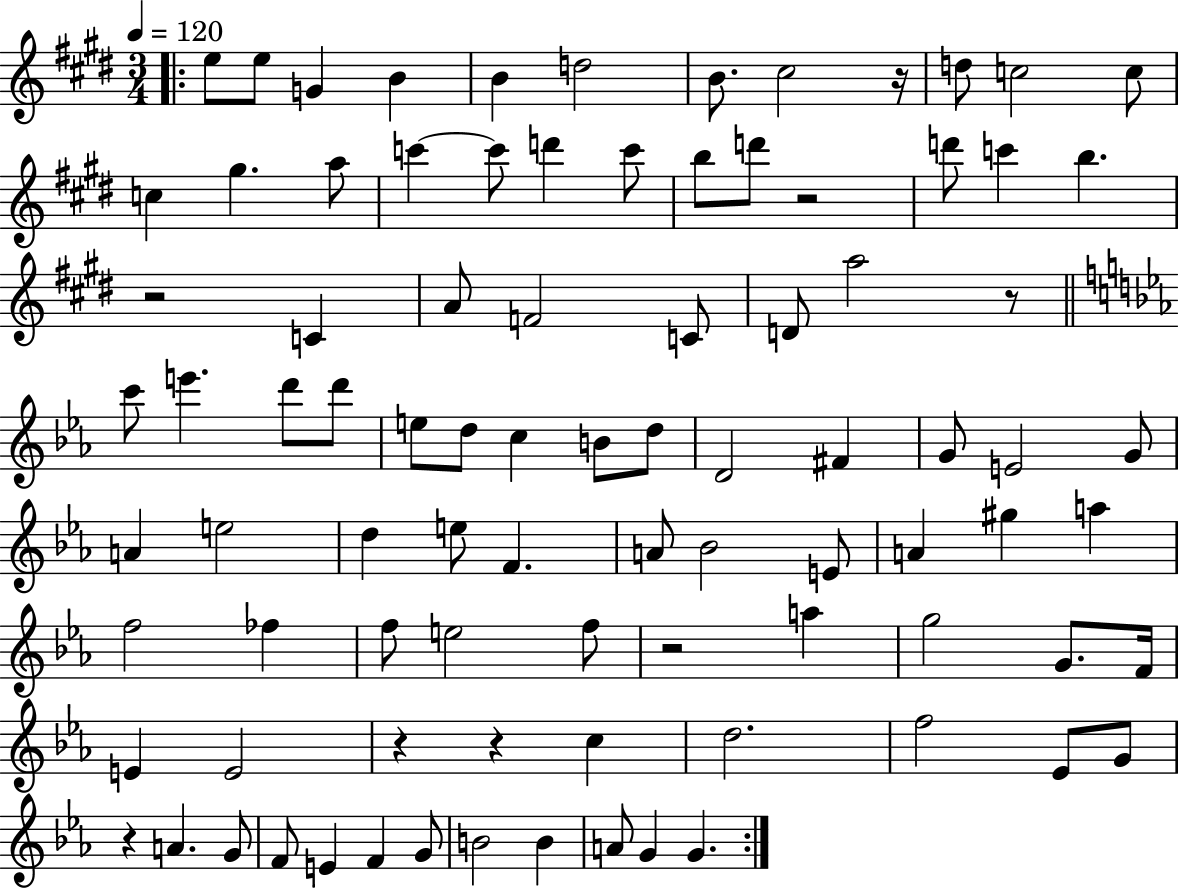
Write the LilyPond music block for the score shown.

{
  \clef treble
  \numericTimeSignature
  \time 3/4
  \key e \major
  \tempo 4 = 120
  \repeat volta 2 { \bar ".|:" e''8 e''8 g'4 b'4 | b'4 d''2 | b'8. cis''2 r16 | d''8 c''2 c''8 | \break c''4 gis''4. a''8 | c'''4~ c'''8 d'''4 c'''8 | b''8 d'''8 r2 | d'''8 c'''4 b''4. | \break r2 c'4 | a'8 f'2 c'8 | d'8 a''2 r8 | \bar "||" \break \key c \minor c'''8 e'''4. d'''8 d'''8 | e''8 d''8 c''4 b'8 d''8 | d'2 fis'4 | g'8 e'2 g'8 | \break a'4 e''2 | d''4 e''8 f'4. | a'8 bes'2 e'8 | a'4 gis''4 a''4 | \break f''2 fes''4 | f''8 e''2 f''8 | r2 a''4 | g''2 g'8. f'16 | \break e'4 e'2 | r4 r4 c''4 | d''2. | f''2 ees'8 g'8 | \break r4 a'4. g'8 | f'8 e'4 f'4 g'8 | b'2 b'4 | a'8 g'4 g'4. | \break }
}